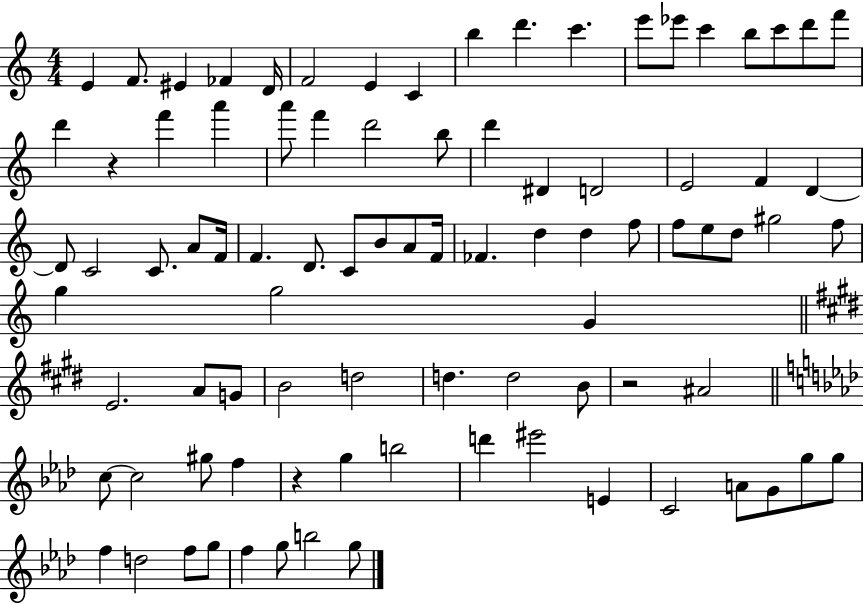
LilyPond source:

{
  \clef treble
  \numericTimeSignature
  \time 4/4
  \key c \major
  e'4 f'8. eis'4 fes'4 d'16 | f'2 e'4 c'4 | b''4 d'''4. c'''4. | e'''8 ees'''8 c'''4 b''8 c'''8 d'''8 f'''8 | \break d'''4 r4 f'''4 a'''4 | a'''8 f'''4 d'''2 b''8 | d'''4 dis'4 d'2 | e'2 f'4 d'4~ | \break d'8 c'2 c'8. a'8 f'16 | f'4. d'8. c'8 b'8 a'8 f'16 | fes'4. d''4 d''4 f''8 | f''8 e''8 d''8 gis''2 f''8 | \break g''4 g''2 g'4 | \bar "||" \break \key e \major e'2. a'8 g'8 | b'2 d''2 | d''4. d''2 b'8 | r2 ais'2 | \break \bar "||" \break \key aes \major c''8~ c''2 gis''8 f''4 | r4 g''4 b''2 | d'''4 eis'''2 e'4 | c'2 a'8 g'8 g''8 g''8 | \break f''4 d''2 f''8 g''8 | f''4 g''8 b''2 g''8 | \bar "|."
}